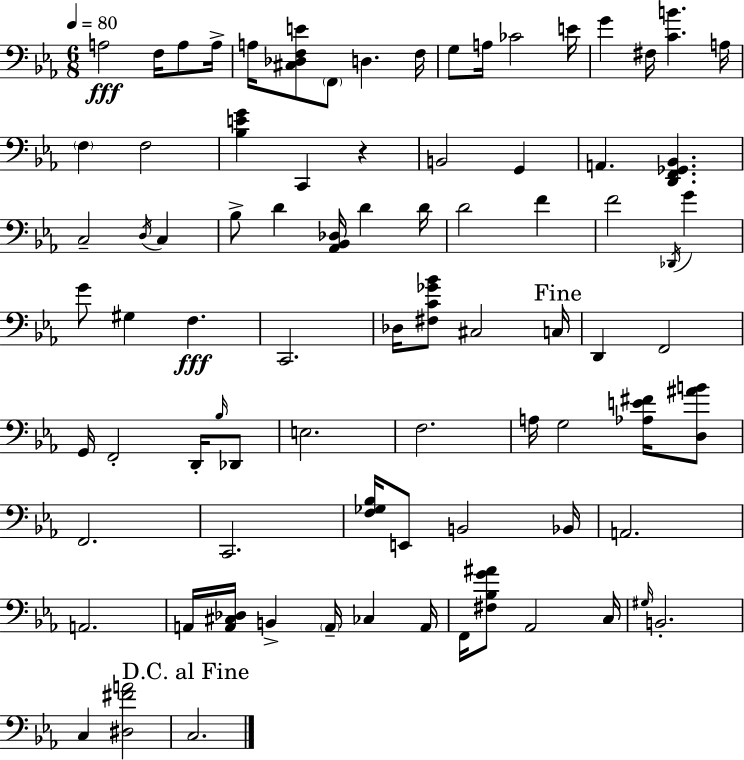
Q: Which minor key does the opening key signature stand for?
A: C minor